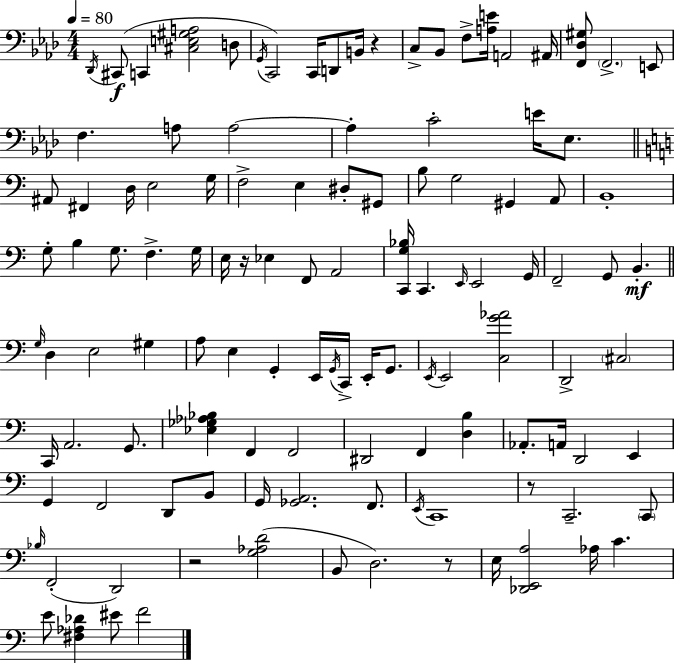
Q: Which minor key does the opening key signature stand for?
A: F minor